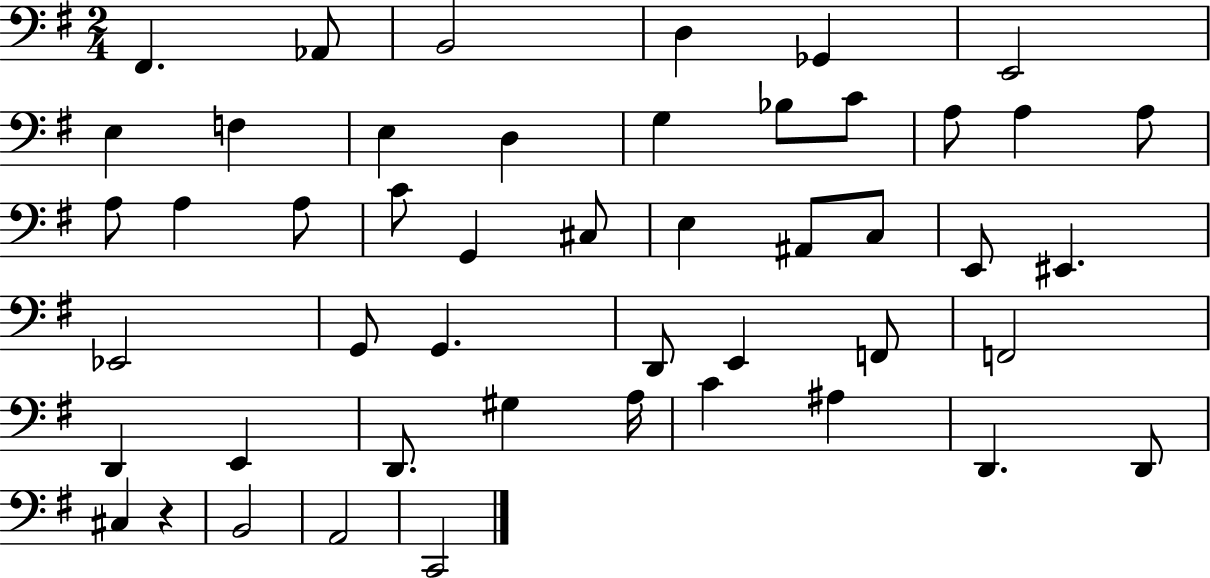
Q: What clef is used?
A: bass